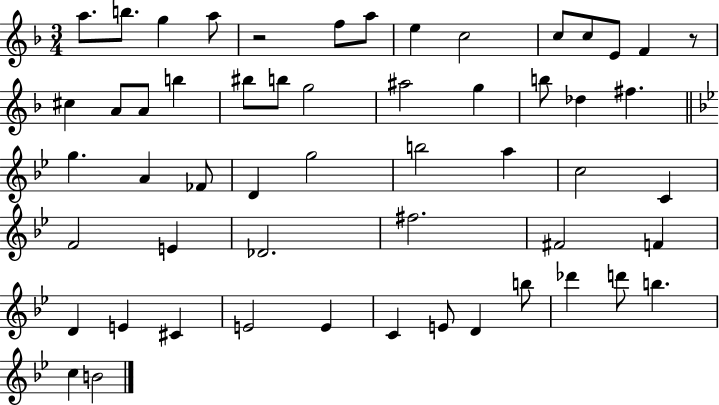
A5/e. B5/e. G5/q A5/e R/h F5/e A5/e E5/q C5/h C5/e C5/e E4/e F4/q R/e C#5/q A4/e A4/e B5/q B#5/e B5/e G5/h A#5/h G5/q B5/e Db5/q F#5/q. G5/q. A4/q Fb4/e D4/q G5/h B5/h A5/q C5/h C4/q F4/h E4/q Db4/h. F#5/h. F#4/h F4/q D4/q E4/q C#4/q E4/h E4/q C4/q E4/e D4/q B5/e Db6/q D6/e B5/q. C5/q B4/h